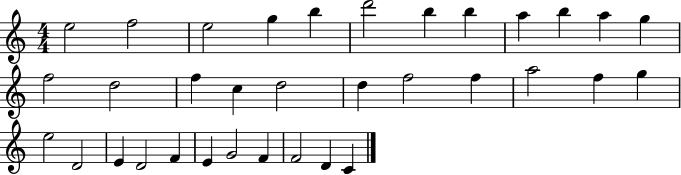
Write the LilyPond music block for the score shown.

{
  \clef treble
  \numericTimeSignature
  \time 4/4
  \key c \major
  e''2 f''2 | e''2 g''4 b''4 | d'''2 b''4 b''4 | a''4 b''4 a''4 g''4 | \break f''2 d''2 | f''4 c''4 d''2 | d''4 f''2 f''4 | a''2 f''4 g''4 | \break e''2 d'2 | e'4 d'2 f'4 | e'4 g'2 f'4 | f'2 d'4 c'4 | \break \bar "|."
}